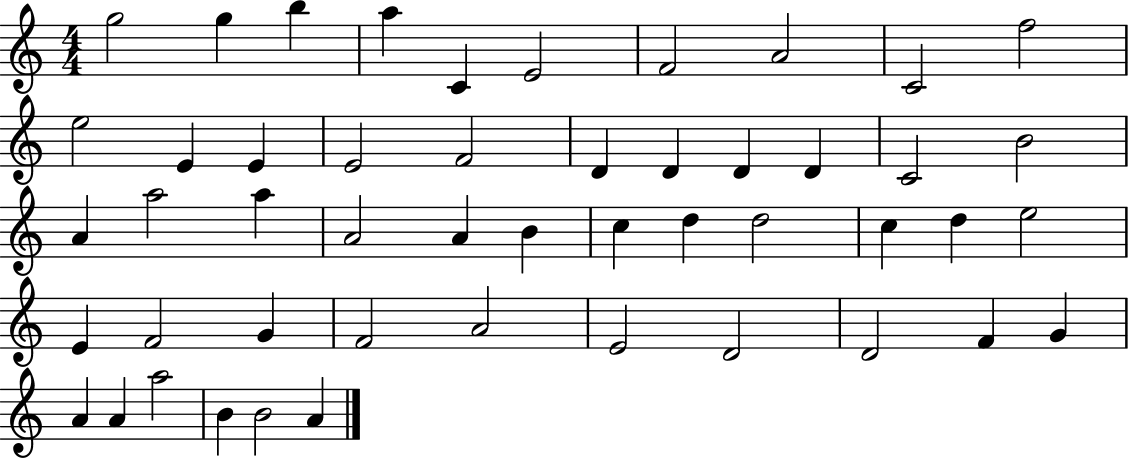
X:1
T:
M:4/4
L:1/8
K:C
g4 g2 b2 | a2 C2 E4 | F4 A4 | C4 f4 |
e4 E2 E2 | E4 F4 | D2 D2 D2 D2 | C4 B4 |
A2 a4 a2 | A4 A2 B2 | c2 d2 d4 | c2 d2 e4 |
E2 F4 G2 | F4 A4 | E4 D4 | D4 F2 G2 |
A2 A2 a4 | B2 B4 A2 |]